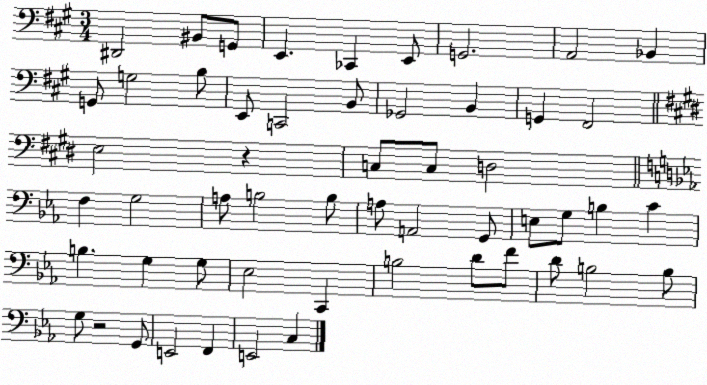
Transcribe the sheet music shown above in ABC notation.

X:1
T:
M:3/4
L:1/8
K:A clef=bass
^D,,4 ^B,, =G,, | E,,3 _C,,2 E,, | =G,,6 | A,,4 _B,,2 |
=G,, =G,4 B, | E,, =C,,4 B,, | _G,,4 B,,2 | =G,,2 F,,4 ||
K:E clef=bass
E,4 z2 | =C, =C, =D,4 ||
K:Eb clef=bass
F,2 G,4 | =A, =B,4 =B, | =A, =A,,4 G,, | =E, G, =B,2 C2 |
=B,3 G,2 G, | E,4 C,,2 | =B,4 D F | D =B,4 =B, |
G, z4 G,, | =E,,4 F,,2 | =E,,4 C,2 |]